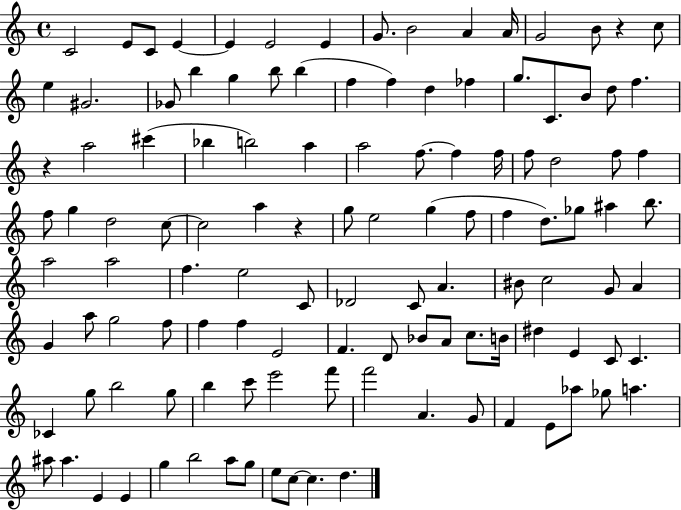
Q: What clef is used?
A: treble